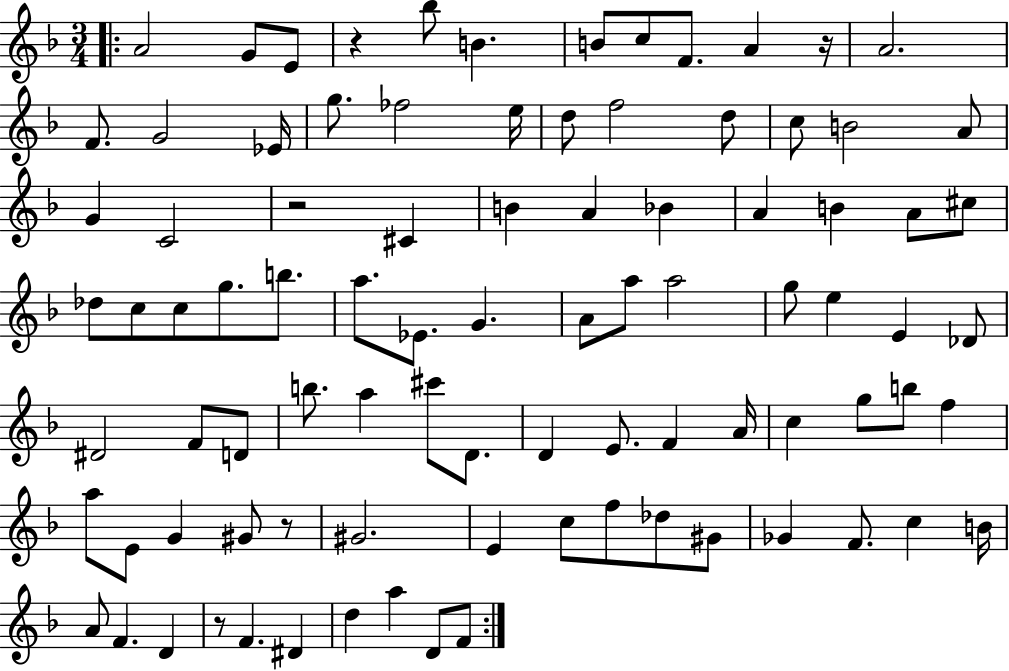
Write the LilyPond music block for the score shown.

{
  \clef treble
  \numericTimeSignature
  \time 3/4
  \key f \major
  \repeat volta 2 { \bar ".|:" a'2 g'8 e'8 | r4 bes''8 b'4. | b'8 c''8 f'8. a'4 r16 | a'2. | \break f'8. g'2 ees'16 | g''8. fes''2 e''16 | d''8 f''2 d''8 | c''8 b'2 a'8 | \break g'4 c'2 | r2 cis'4 | b'4 a'4 bes'4 | a'4 b'4 a'8 cis''8 | \break des''8 c''8 c''8 g''8. b''8. | a''8. ees'8. g'4. | a'8 a''8 a''2 | g''8 e''4 e'4 des'8 | \break dis'2 f'8 d'8 | b''8. a''4 cis'''8 d'8. | d'4 e'8. f'4 a'16 | c''4 g''8 b''8 f''4 | \break a''8 e'8 g'4 gis'8 r8 | gis'2. | e'4 c''8 f''8 des''8 gis'8 | ges'4 f'8. c''4 b'16 | \break a'8 f'4. d'4 | r8 f'4. dis'4 | d''4 a''4 d'8 f'8 | }
}